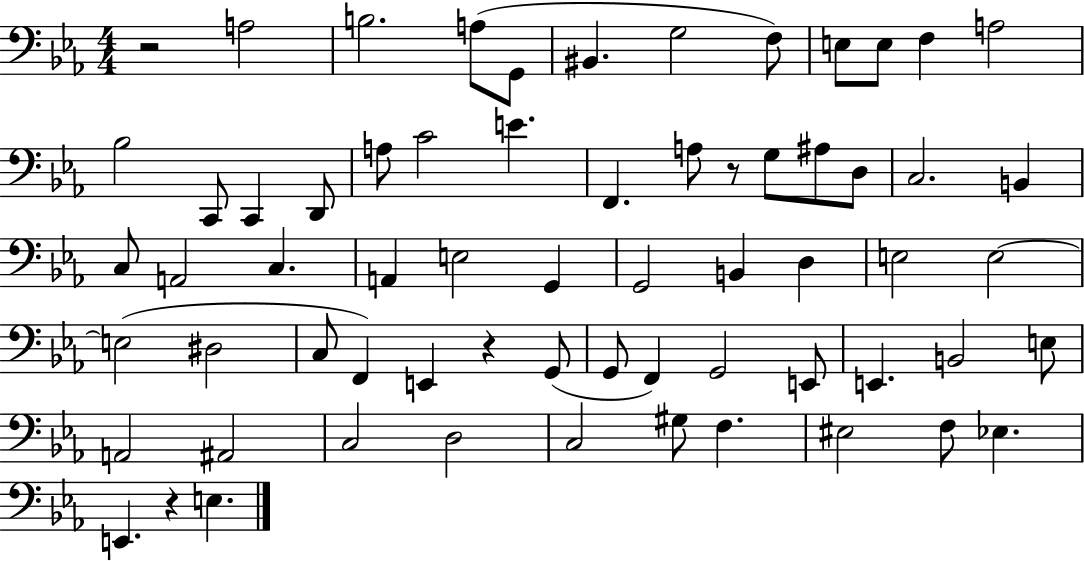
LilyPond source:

{
  \clef bass
  \numericTimeSignature
  \time 4/4
  \key ees \major
  r2 a2 | b2. a8( g,8 | bis,4. g2 f8) | e8 e8 f4 a2 | \break bes2 c,8 c,4 d,8 | a8 c'2 e'4. | f,4. a8 r8 g8 ais8 d8 | c2. b,4 | \break c8 a,2 c4. | a,4 e2 g,4 | g,2 b,4 d4 | e2 e2~ | \break e2( dis2 | c8 f,4) e,4 r4 g,8( | g,8 f,4) g,2 e,8 | e,4. b,2 e8 | \break a,2 ais,2 | c2 d2 | c2 gis8 f4. | eis2 f8 ees4. | \break e,4. r4 e4. | \bar "|."
}